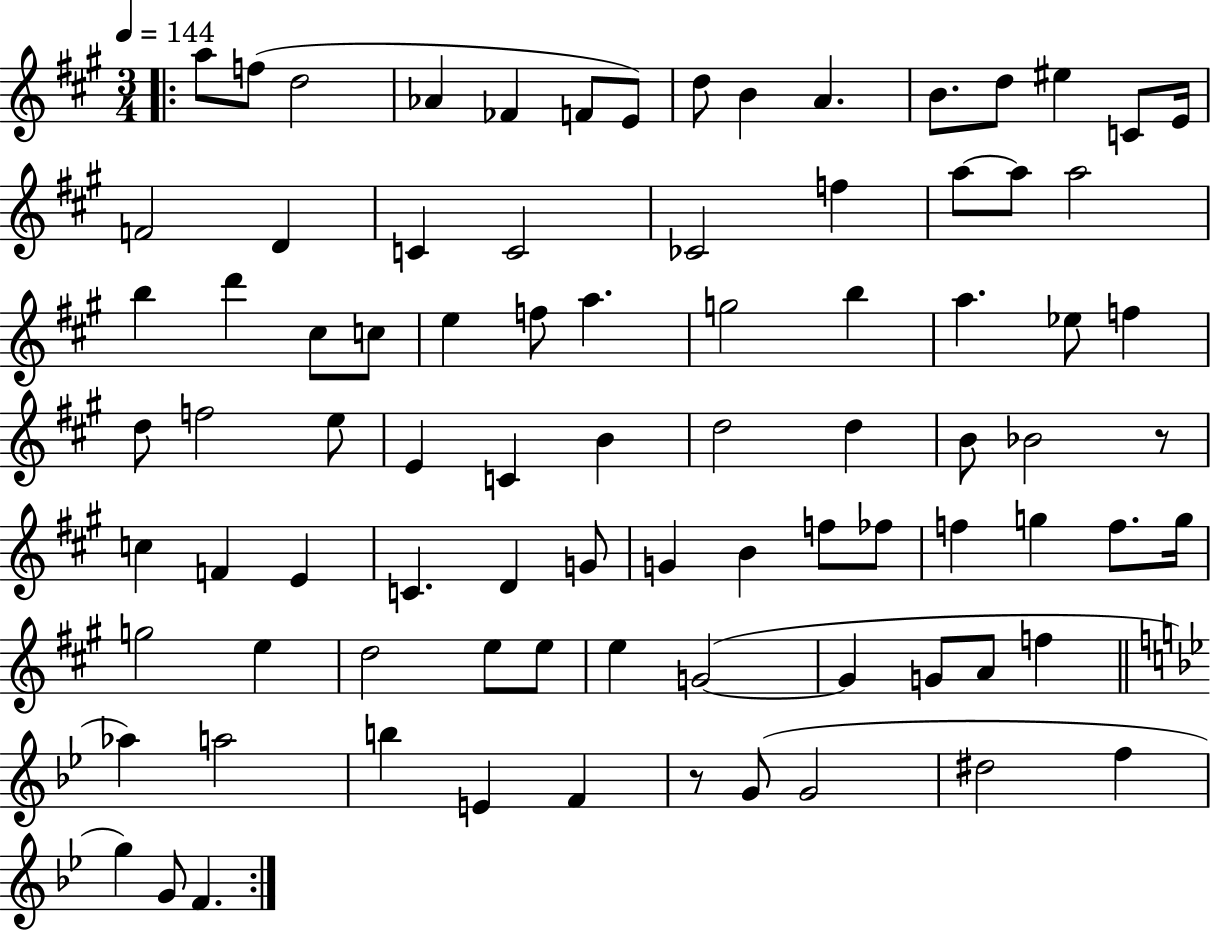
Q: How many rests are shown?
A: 2